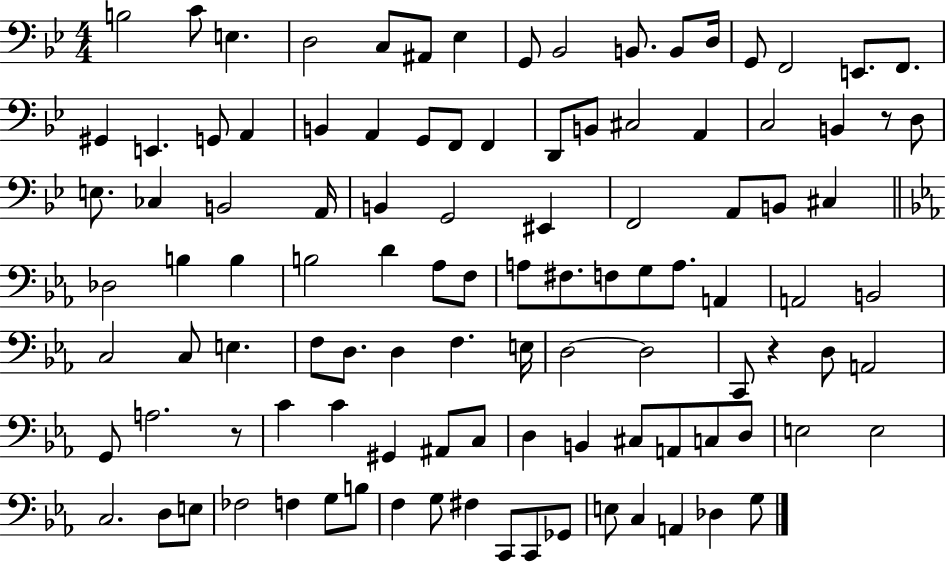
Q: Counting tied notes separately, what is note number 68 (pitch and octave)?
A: D3